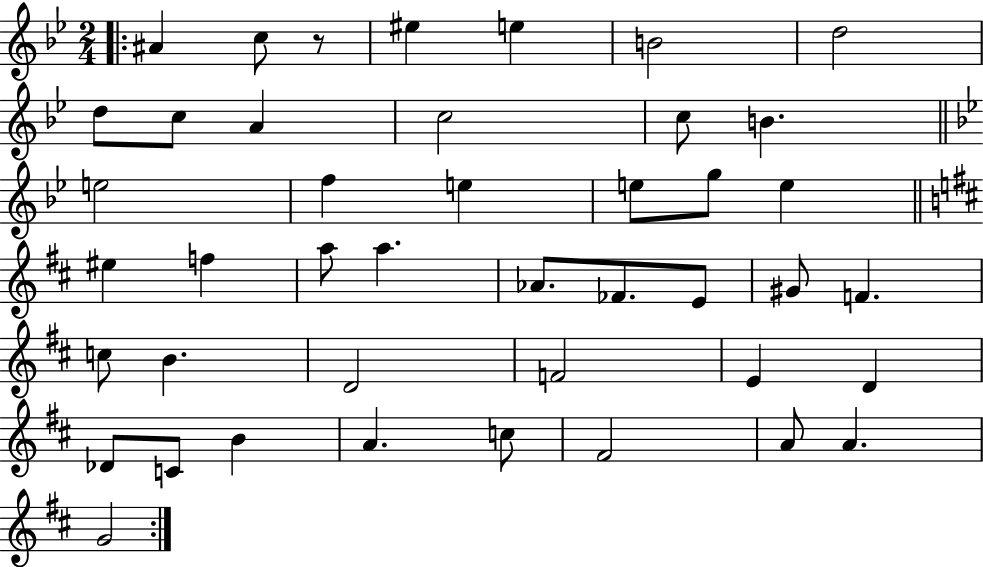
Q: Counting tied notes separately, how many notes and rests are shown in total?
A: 43